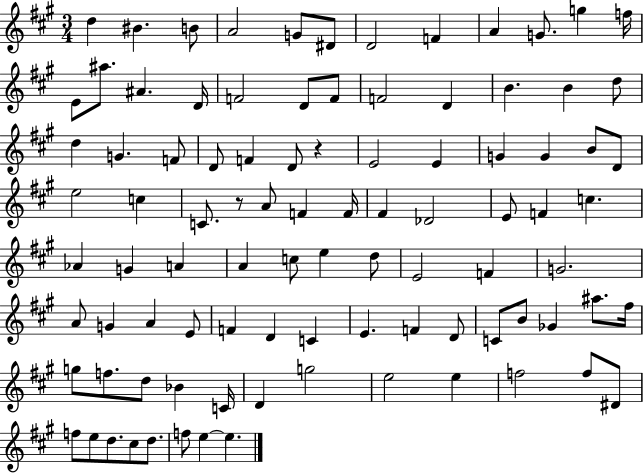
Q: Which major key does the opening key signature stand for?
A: A major